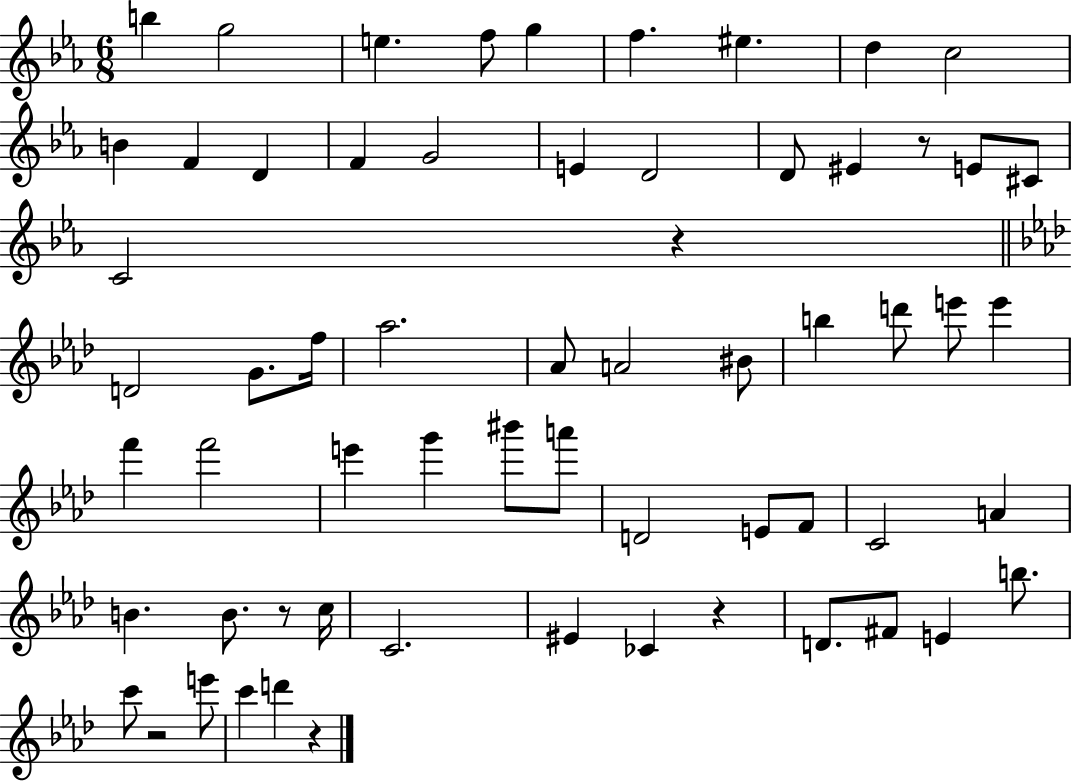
B5/q G5/h E5/q. F5/e G5/q F5/q. E#5/q. D5/q C5/h B4/q F4/q D4/q F4/q G4/h E4/q D4/h D4/e E#4/q R/e E4/e C#4/e C4/h R/q D4/h G4/e. F5/s Ab5/h. Ab4/e A4/h B#4/e B5/q D6/e E6/e E6/q F6/q F6/h E6/q G6/q B#6/e A6/e D4/h E4/e F4/e C4/h A4/q B4/q. B4/e. R/e C5/s C4/h. E#4/q Cb4/q R/q D4/e. F#4/e E4/q B5/e. C6/e R/h E6/e C6/q D6/q R/q